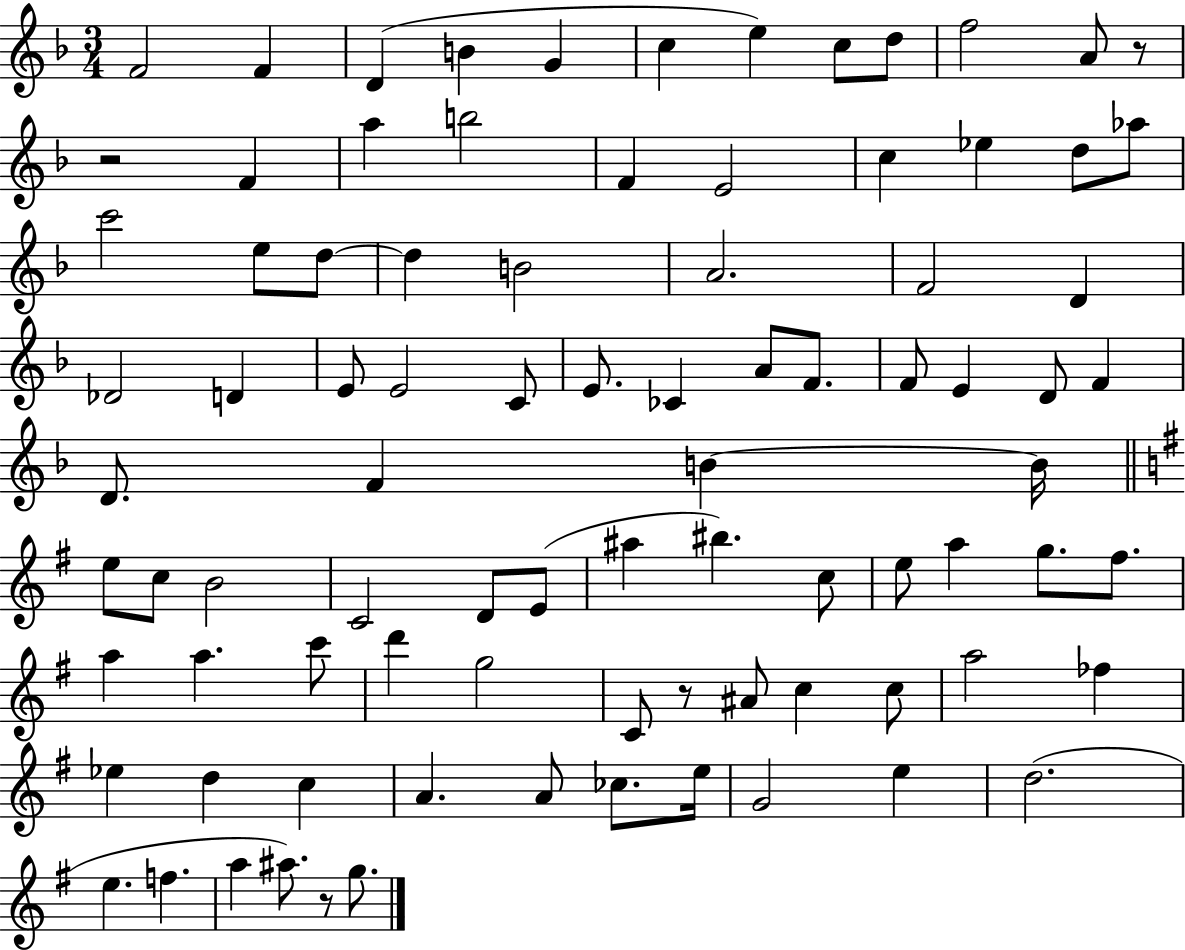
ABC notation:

X:1
T:
M:3/4
L:1/8
K:F
F4 F2 | (D2 =B2 G2 | c2 e2) c d | f4 A z |
z4 F2 | a2 =b4 | F2 E4 | c2 _e2 d _a |
c'4 e d- | d2 =B4 | A6 | F4 D2 |
_D4 =D2 | E E4 C | E3/2 _C2 A F3/2 | F E2 D F2 |
D3/2 F2 =B2- =B/2 ||
K:G
e c B4 | C4 D (E | ^a2 ^b3) c | e a2 g3/2 f3/2 |
a2 a3 c' | d'2 g4 | C z ^A c2 c | a4 _f2 |
_e2 d2 c2 | A3 A _c3/2 e/2 | G4 e2 | (d6 |
e3 =f3 | a2 ^a3/2) z g3/2 |]